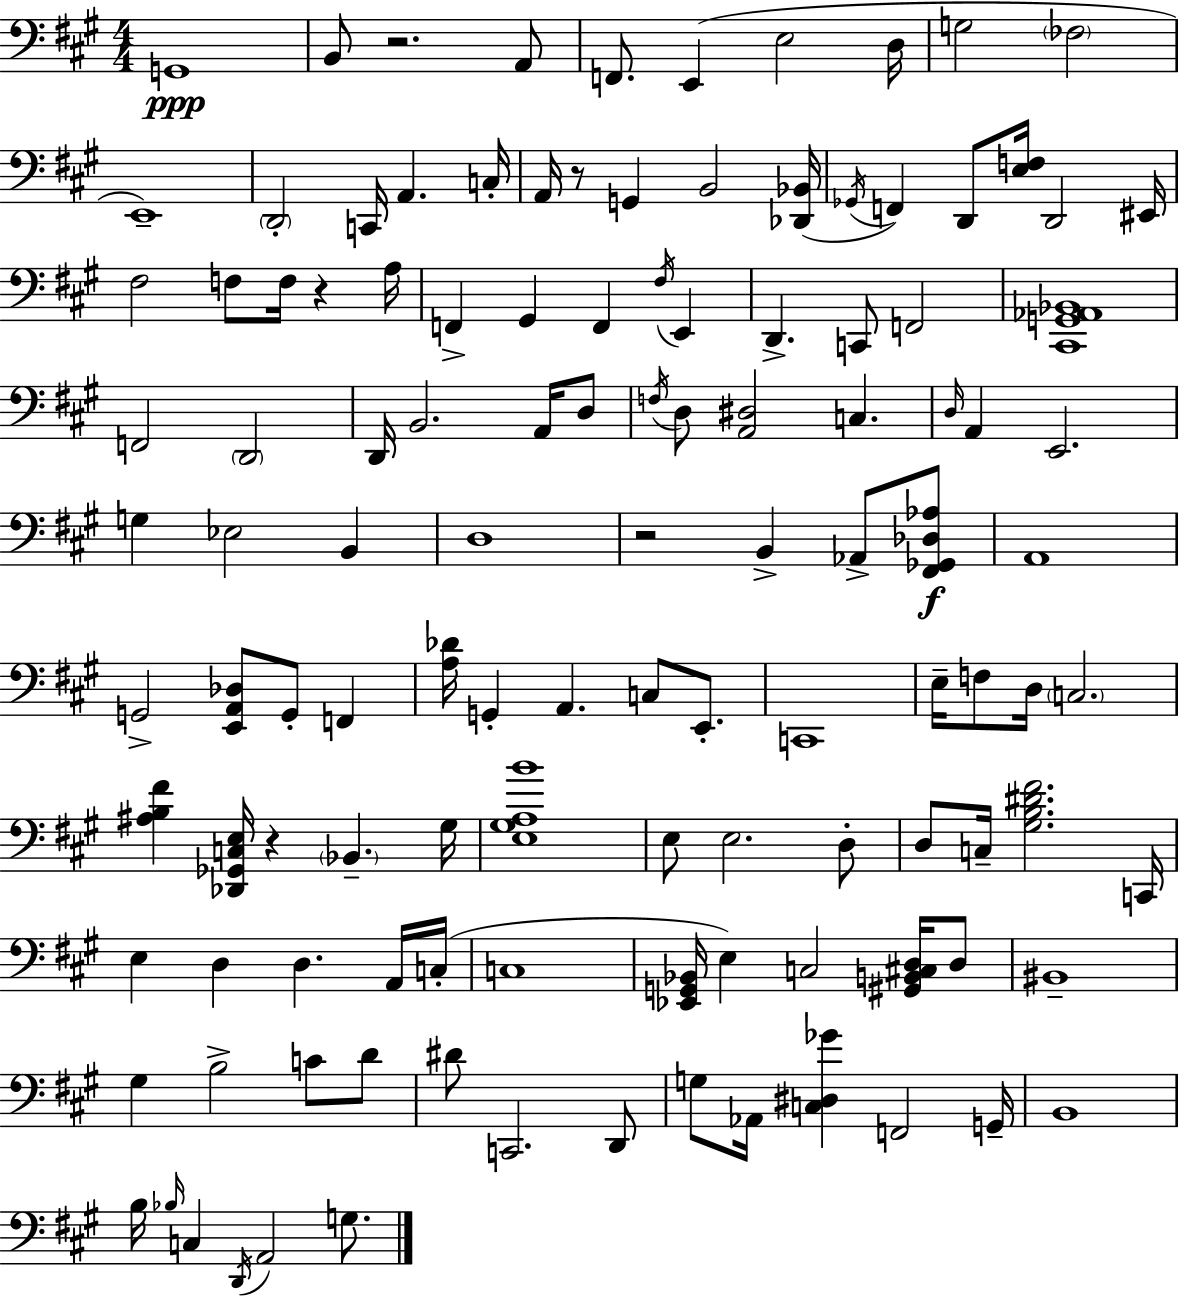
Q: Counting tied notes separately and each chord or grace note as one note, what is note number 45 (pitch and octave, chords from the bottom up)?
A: D3